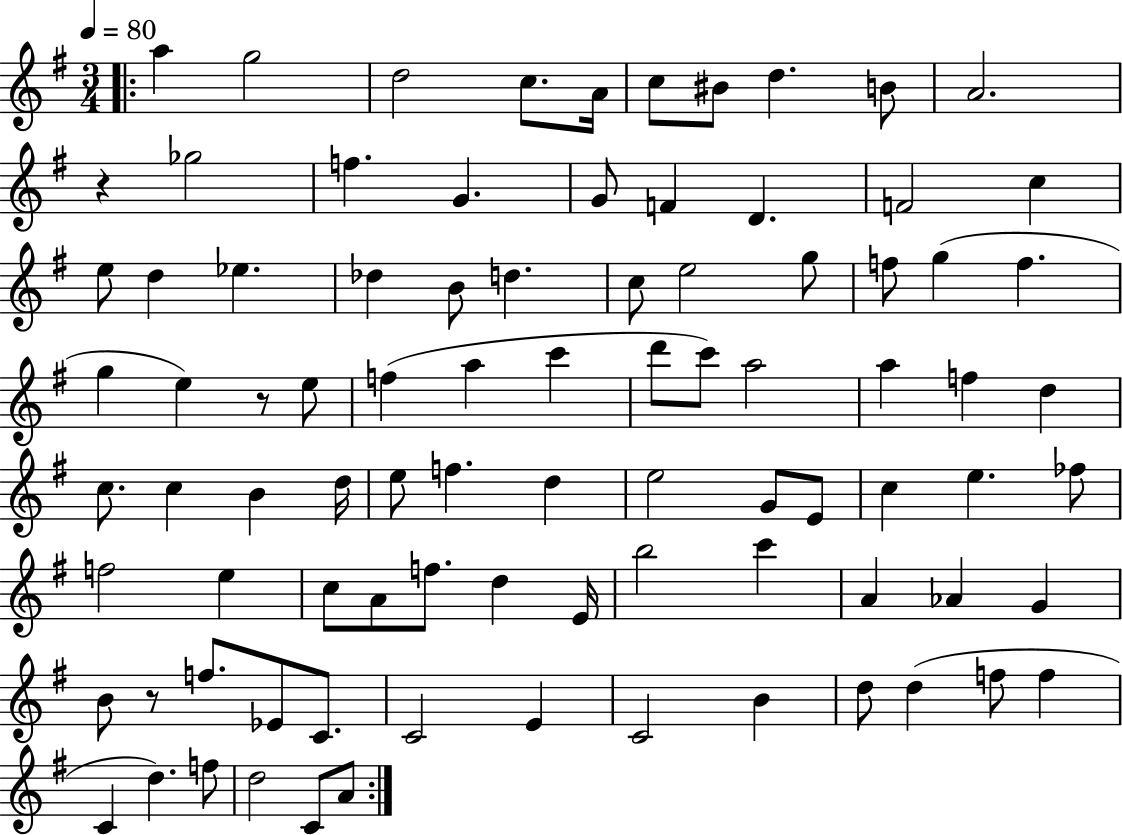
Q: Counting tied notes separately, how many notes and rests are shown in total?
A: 88